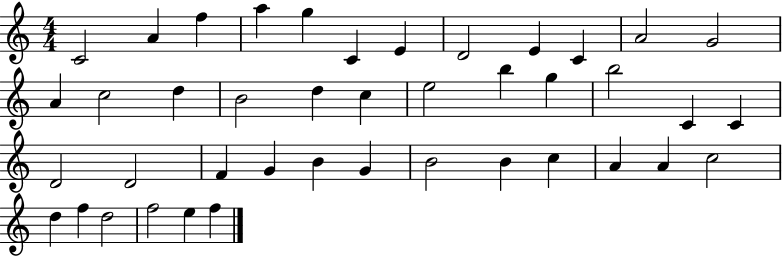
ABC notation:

X:1
T:
M:4/4
L:1/8
K:C
C4 A2 f2 | a2 g2 C2 E2 | D4 E2 C2 | A4 G4 |
A2 c4 d2 | B4 d2 c2 | e4 b2 g2 | b4 C2 C2 |
D4 D4 | F2 G2 B2 G2 | B4 B2 c2 | A2 A2 c4 |
d2 f2 d4 | f4 e2 f2 |]